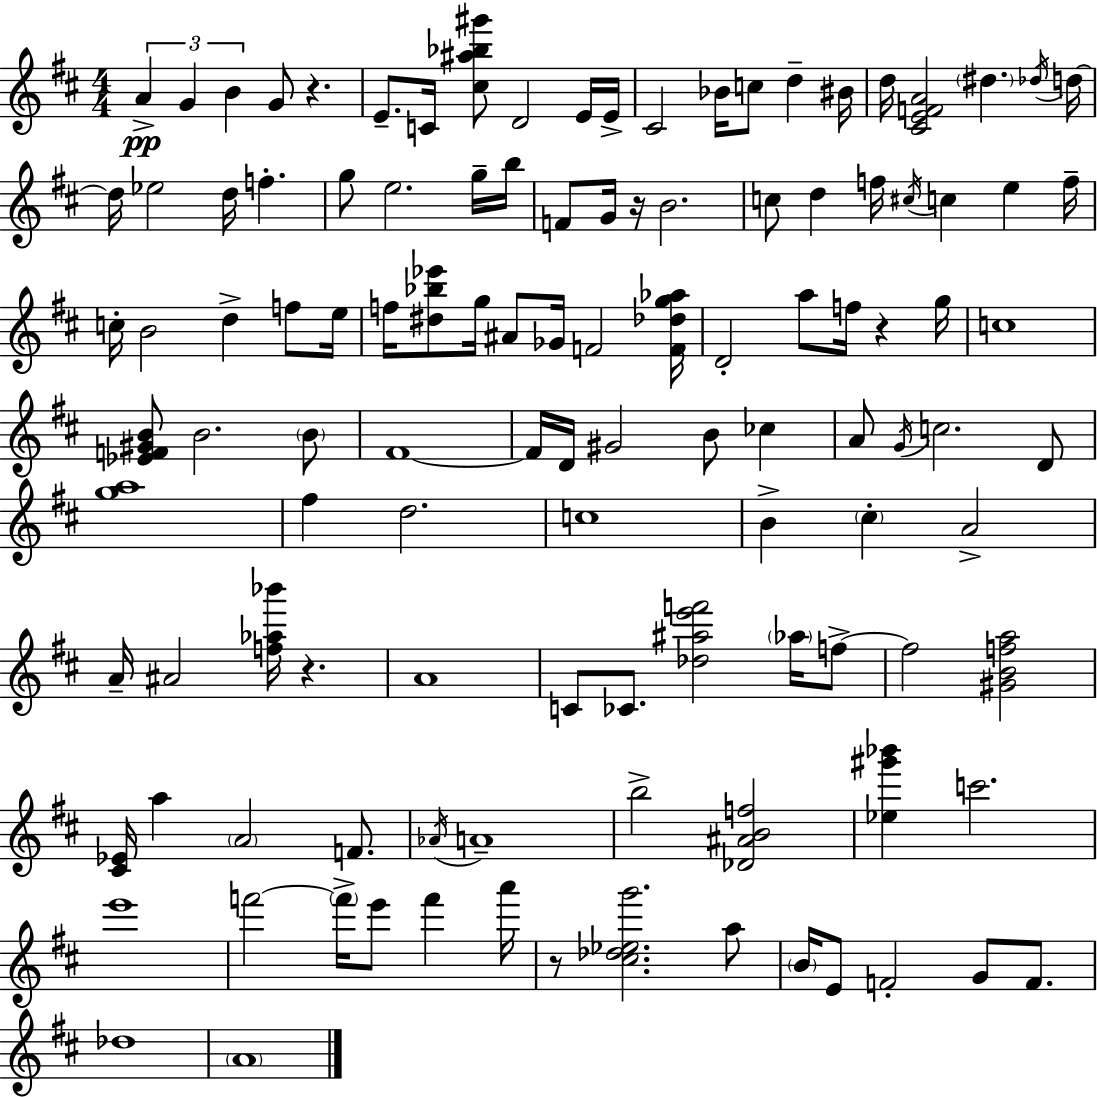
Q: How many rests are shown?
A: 5